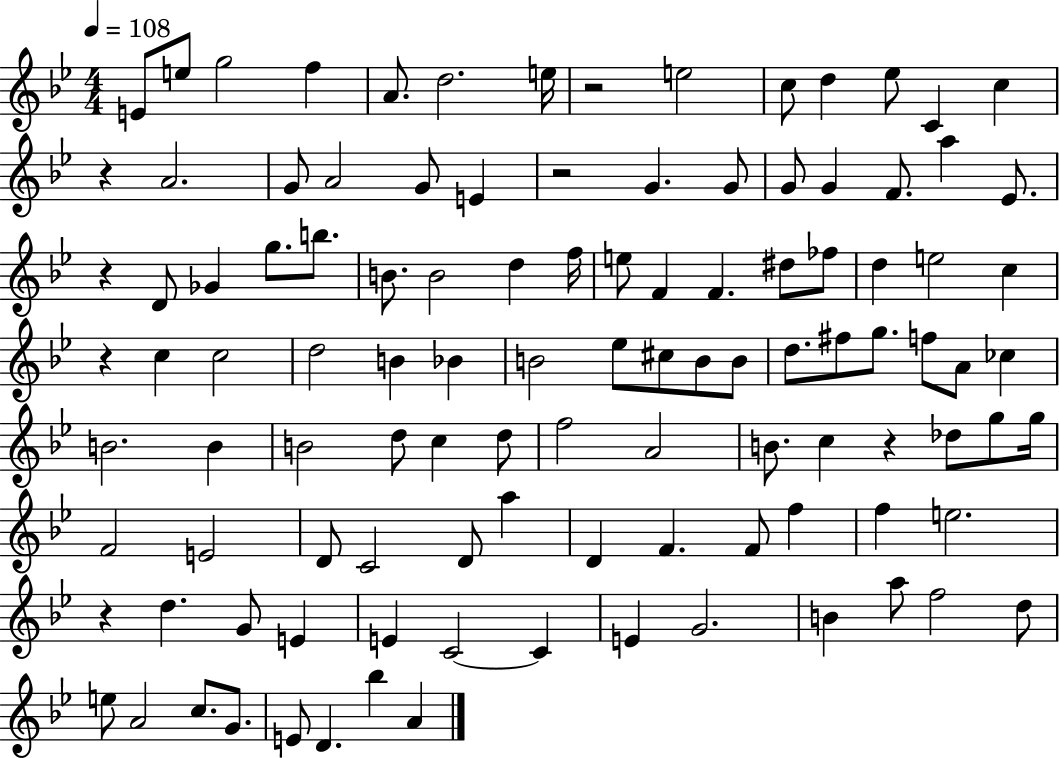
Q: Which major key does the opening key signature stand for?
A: Bb major